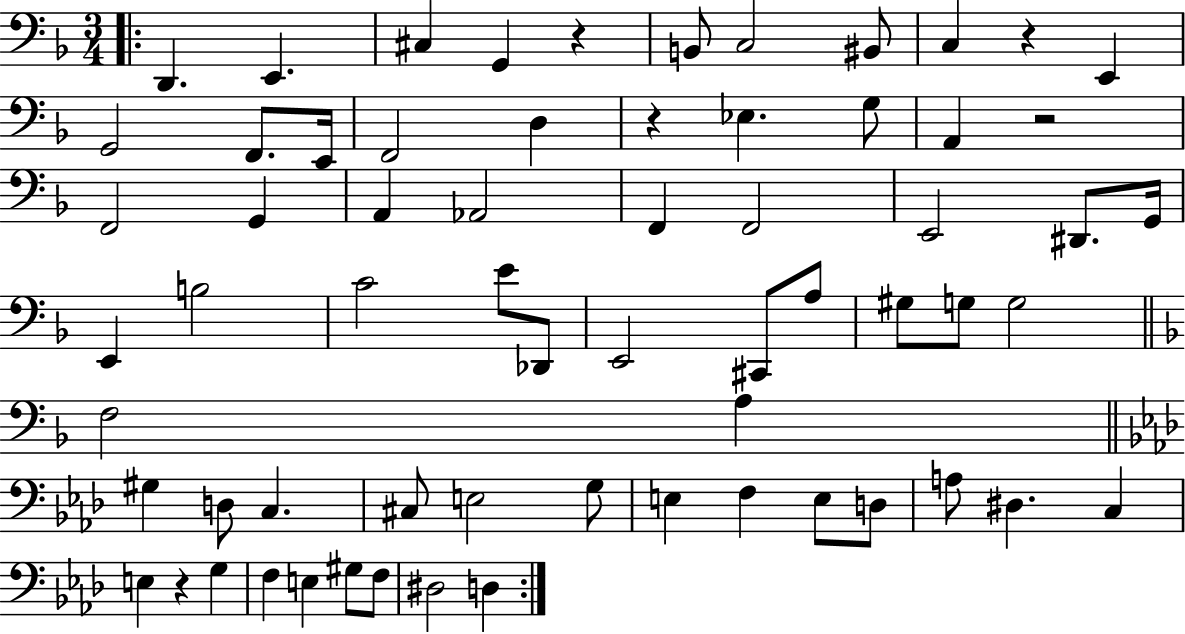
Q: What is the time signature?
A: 3/4